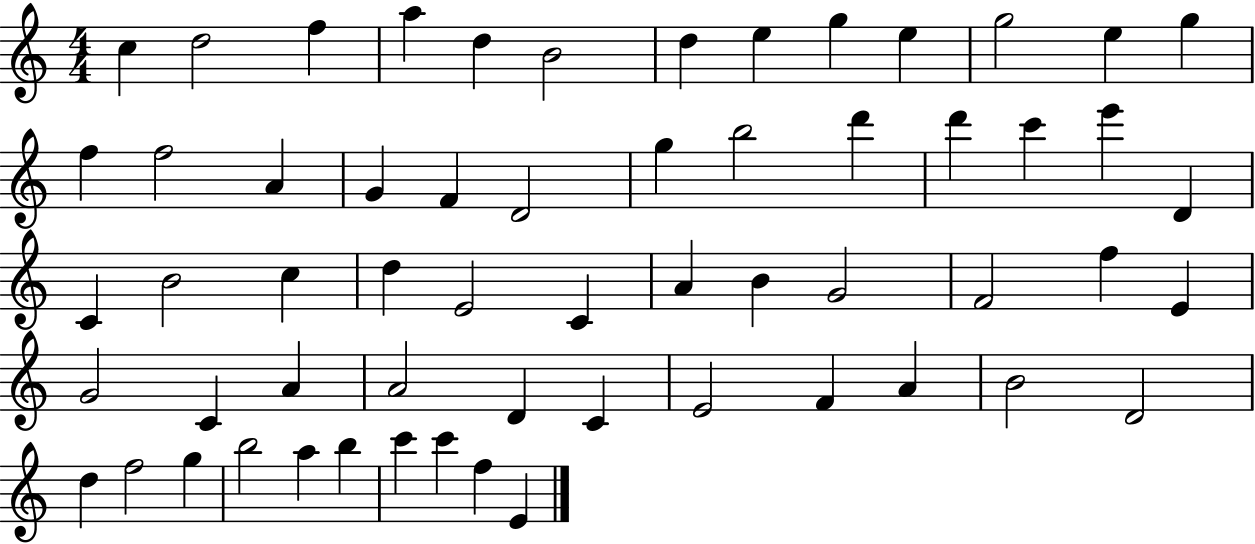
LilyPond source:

{
  \clef treble
  \numericTimeSignature
  \time 4/4
  \key c \major
  c''4 d''2 f''4 | a''4 d''4 b'2 | d''4 e''4 g''4 e''4 | g''2 e''4 g''4 | \break f''4 f''2 a'4 | g'4 f'4 d'2 | g''4 b''2 d'''4 | d'''4 c'''4 e'''4 d'4 | \break c'4 b'2 c''4 | d''4 e'2 c'4 | a'4 b'4 g'2 | f'2 f''4 e'4 | \break g'2 c'4 a'4 | a'2 d'4 c'4 | e'2 f'4 a'4 | b'2 d'2 | \break d''4 f''2 g''4 | b''2 a''4 b''4 | c'''4 c'''4 f''4 e'4 | \bar "|."
}